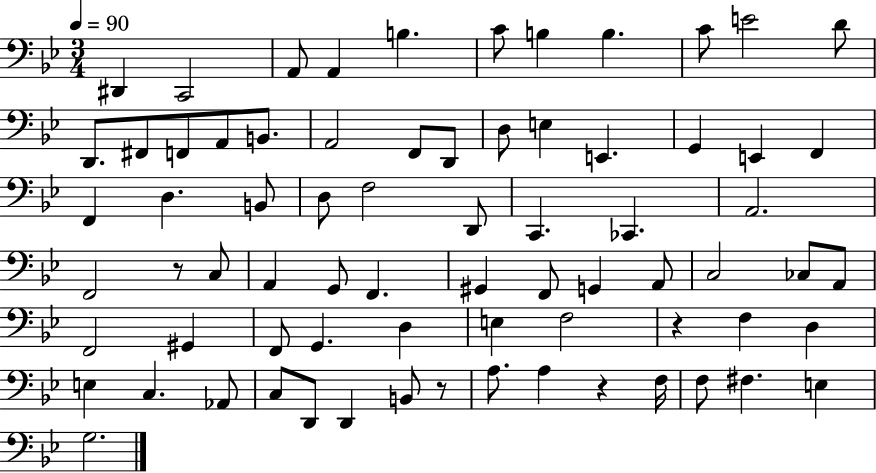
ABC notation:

X:1
T:
M:3/4
L:1/8
Q:1/4=90
K:Bb clef=bass
^D,,2 C,,4 | A,, A,,2 =B,3 | C =B,2 =B,3 | C =E4 D |
D,,3/2 ^F,, =F,, A,, =B,,3/2 | A,,4 F,, D,, | D, =E,2 =E,,3 | G,,2 =E,,2 F,,2 |
F,,2 D,3 =B,, | D, F,4 D,, | C,,3 _C,,3 | A,,6 |
F,,4 z C, | A,,2 G,, F,,3 | ^G,,2 F,, =G,,2 A,, | C,4 _C, A,, |
F,,4 ^G,,2 | F,, G,,3 D,2 | =E,2 F,4 | z2 F,2 D,2 |
=E,2 C,3 _A,, | C, D,, D,,2 =B,, z | A,3/2 A,2 z2 F,/2 | F, ^F,3 =E,2 |
G,6 |]